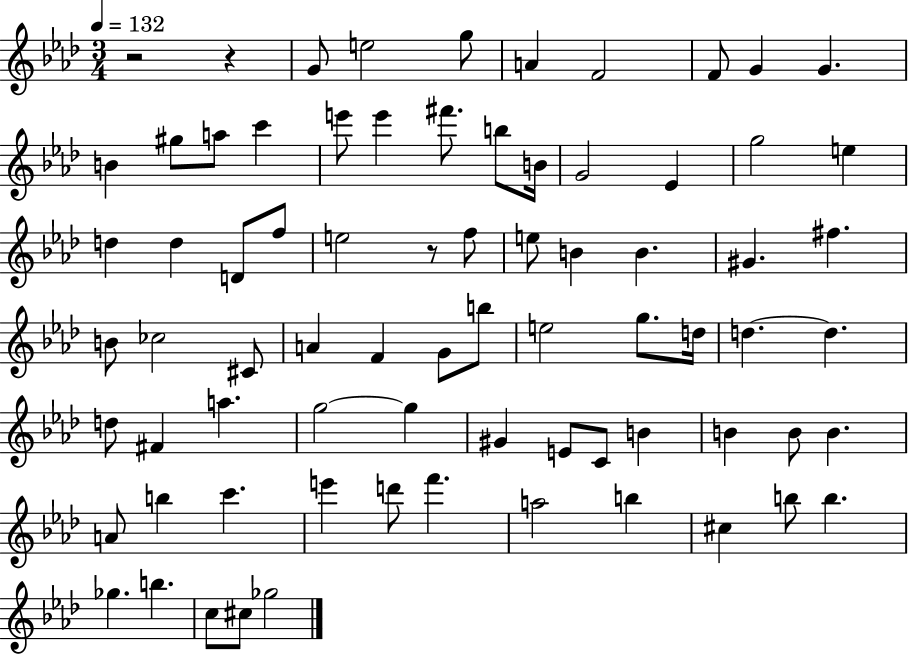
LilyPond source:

{
  \clef treble
  \numericTimeSignature
  \time 3/4
  \key aes \major
  \tempo 4 = 132
  r2 r4 | g'8 e''2 g''8 | a'4 f'2 | f'8 g'4 g'4. | \break b'4 gis''8 a''8 c'''4 | e'''8 e'''4 fis'''8. b''8 b'16 | g'2 ees'4 | g''2 e''4 | \break d''4 d''4 d'8 f''8 | e''2 r8 f''8 | e''8 b'4 b'4. | gis'4. fis''4. | \break b'8 ces''2 cis'8 | a'4 f'4 g'8 b''8 | e''2 g''8. d''16 | d''4.~ d''4. | \break d''8 fis'4 a''4. | g''2~ g''4 | gis'4 e'8 c'8 b'4 | b'4 b'8 b'4. | \break a'8 b''4 c'''4. | e'''4 d'''8 f'''4. | a''2 b''4 | cis''4 b''8 b''4. | \break ges''4. b''4. | c''8 cis''8 ges''2 | \bar "|."
}